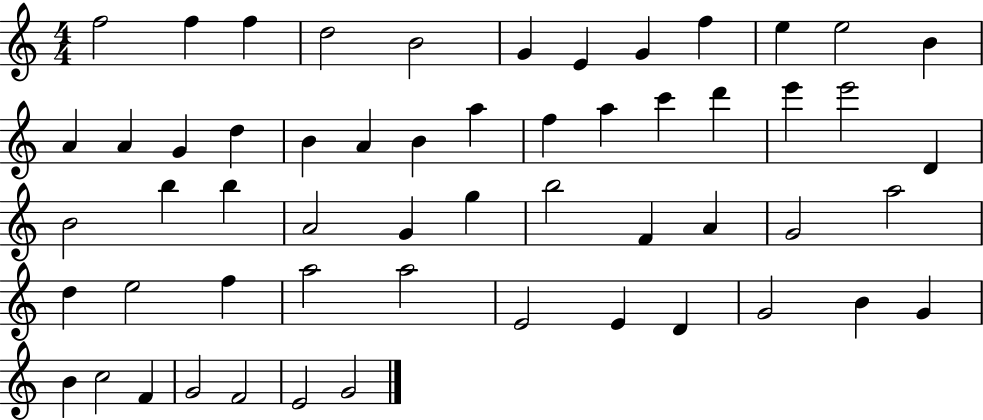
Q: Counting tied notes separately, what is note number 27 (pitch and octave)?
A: D4